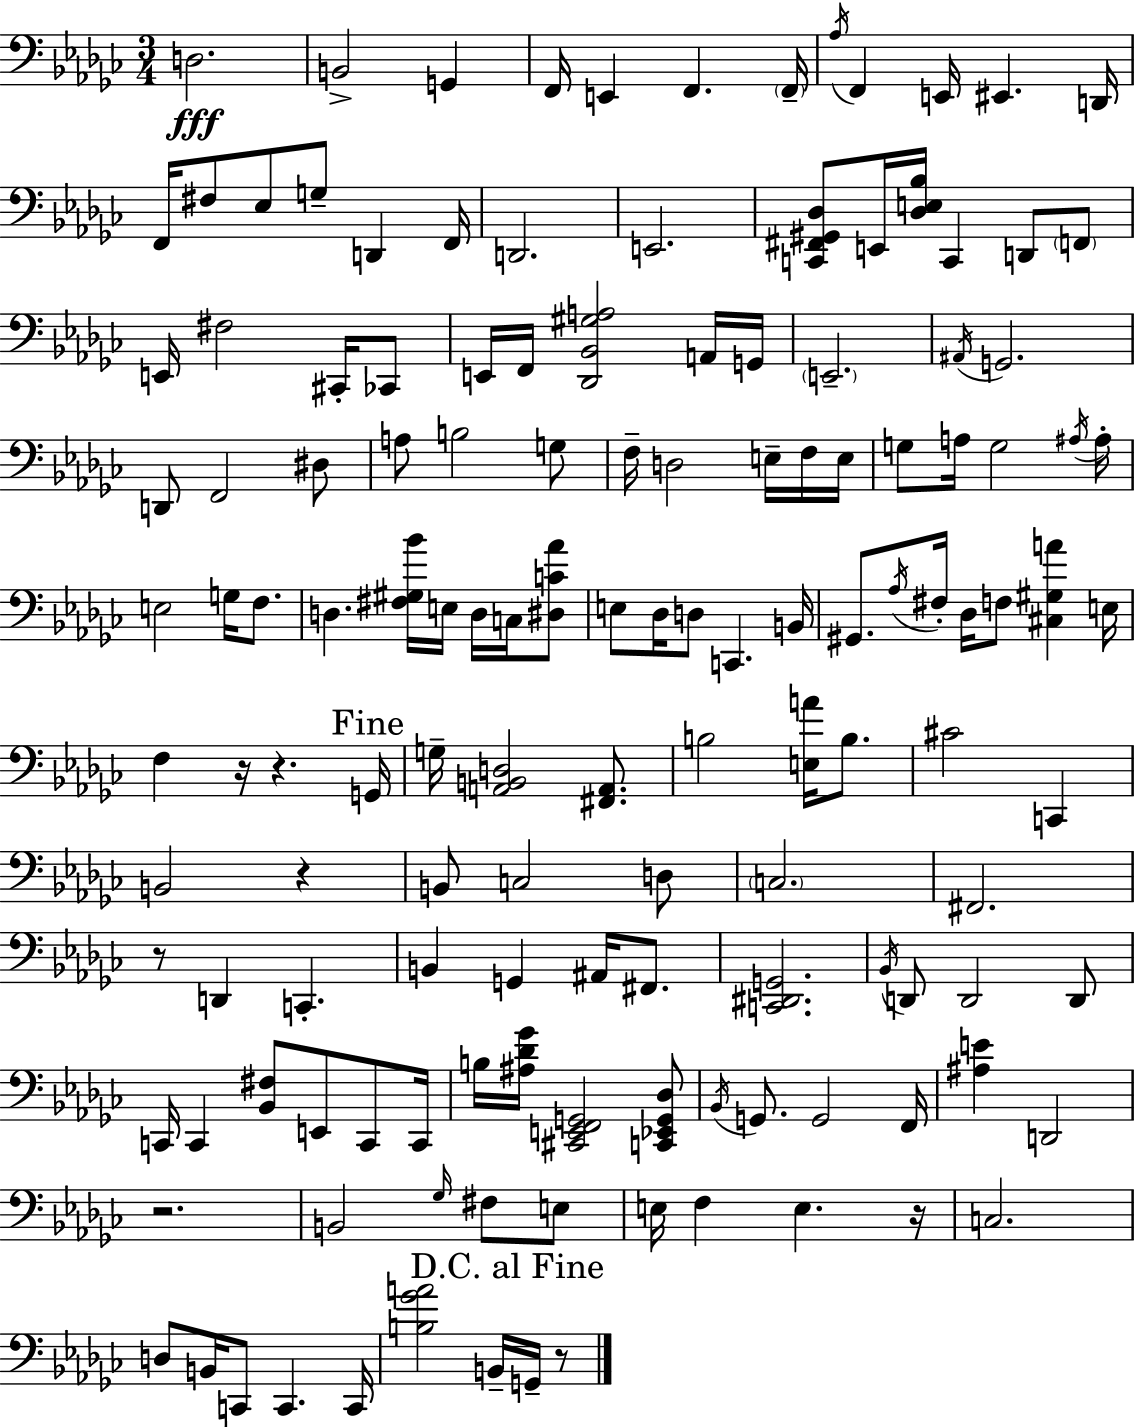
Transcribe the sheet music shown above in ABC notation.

X:1
T:
M:3/4
L:1/8
K:Ebm clef=bass
!fff!=D,6 | !accent!=B,,4 =G,,2 | F,,/2 =E,,2 F,,3 !tenuto!F,,/2 | {/A,/2} F,,2 =E,,/2 ^E,,3 =D,,/2 |
F,,/2 ^F, E, !tenuto!=G, =D,,2 =F,,/2 | =D,,6 | =E,,6 | [=C,,^F,,^G,,D,] =E,,/2 [D,=E,B,]/2 =C,,2 =D,, =F,, |
=E,,/2 ^F,4 .^C,,/2 _C,, | =E,,/2 F,,/2 [D,,B,,^G,=A,]4 =A,,/2 =G,,/2 | !tenuto!=E,,6 | {/^A,,/2} =G,,6 |
=D,, F,,4 ^D, | =A, =B,4 =G, | !tenuto!F,/2 =D,4 !tenuto!=E,/2 F,/2 =E,/2 | =G, =A,/2 =G,4 {/^A,/2} .^A,/2 |
=E,4 =G,/2 F,3/2 | =D,3 [^F,^G,B]/2 =E,/2 =D,/2 =C,/2 [^D,=CA] | =E, D,/2 =D, =C,,3 =B,,/2 | ^G,,3/2 {/A,/2} .^F,/2 D,/2 =F, [^C,^G,=A]2 =E,/2 |
F,2 z/2 z3 =G,,/2 "^Fine"| !tenuto!=G,/2 [=A,,=B,,=D,]4 [^F,,=A,,]3/2 | =B,4 [=E,=A]/2 =B,3/2 | ^C4 =C,,2 |
=B,,4 z2 | =B,, =C,4 =D, | =C,6 | ^F,,6 |
z =D,,2 .=C,,3 | =B,,2 =G,,2 ^A,,/2 ^F,,3/2 | [=C,,^D,,=G,,]6 | {/B,,/2} =D,, =D,,4 =D,, |
=C,,/2 =C,,2 [B,,^F,] =E,, =C,, =C,,/2 | =B,/2 [^A,DG]/2 [^C,,=E,,F,,=G,,]4 [=C,,_E,,=G,,D,] | {/B,,/2} =G,,3/2 =G,,4 F,,/2 | [^A,=E]2 =D,,4 |
z6 | =B,,4 {G,/2} ^F, =E, | =E,/2 F,2 =E,3 z/2 | =C,6 |
=D, =B,,/2 =C,, =C,,3 =C,,/2 | [=B,G=A]4 !tenuto!=B,,/2 !tenuto!=G,,/2 z "^D.C. al Fine"|]